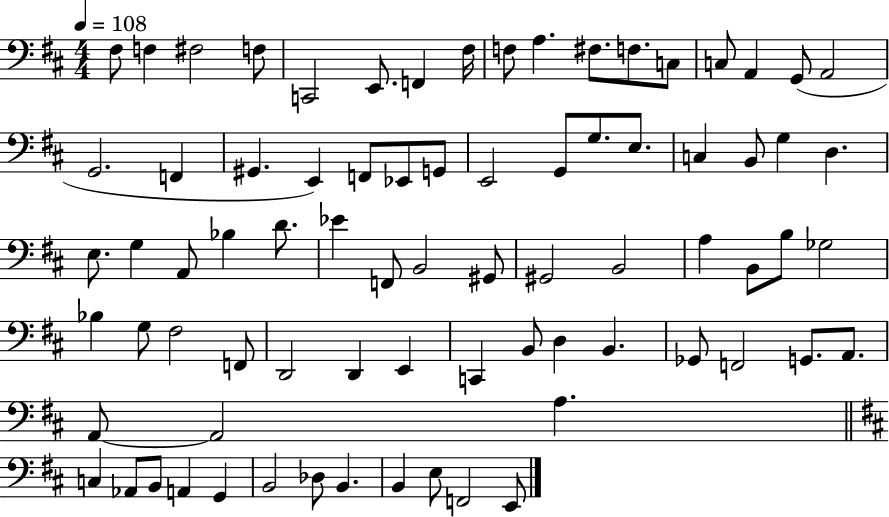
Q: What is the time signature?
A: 4/4